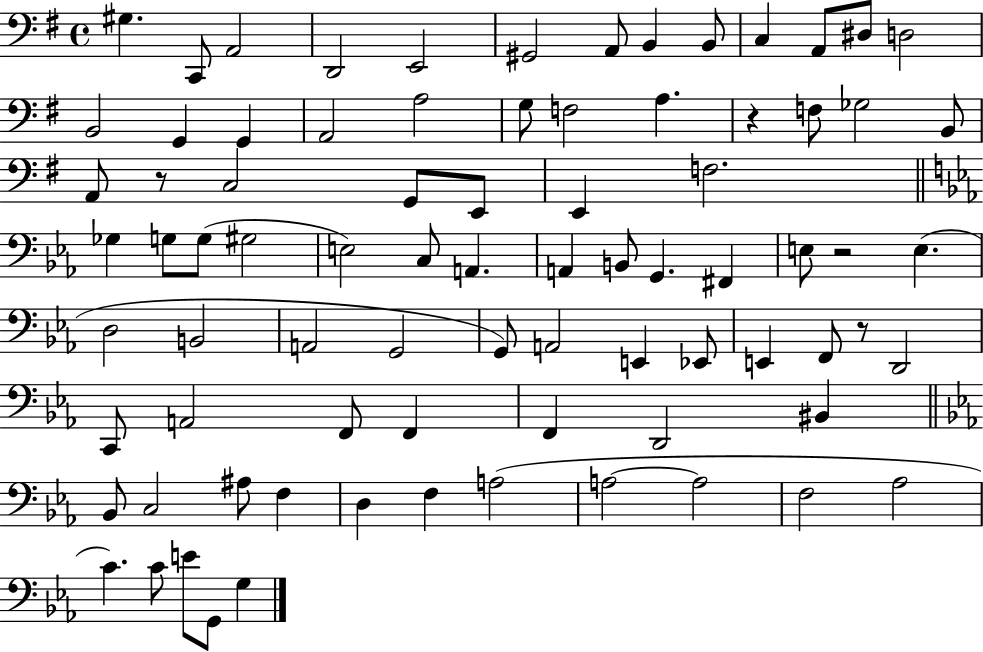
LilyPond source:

{
  \clef bass
  \time 4/4
  \defaultTimeSignature
  \key g \major
  gis4. c,8 a,2 | d,2 e,2 | gis,2 a,8 b,4 b,8 | c4 a,8 dis8 d2 | \break b,2 g,4 g,4 | a,2 a2 | g8 f2 a4. | r4 f8 ges2 b,8 | \break a,8 r8 c2 g,8 e,8 | e,4 f2. | \bar "||" \break \key c \minor ges4 g8 g8( gis2 | e2) c8 a,4. | a,4 b,8 g,4. fis,4 | e8 r2 e4.( | \break d2 b,2 | a,2 g,2 | g,8) a,2 e,4 ees,8 | e,4 f,8 r8 d,2 | \break c,8 a,2 f,8 f,4 | f,4 d,2 bis,4 | \bar "||" \break \key c \minor bes,8 c2 ais8 f4 | d4 f4 a2( | a2~ a2 | f2 aes2 | \break c'4.) c'8 e'8 g,8 g4 | \bar "|."
}